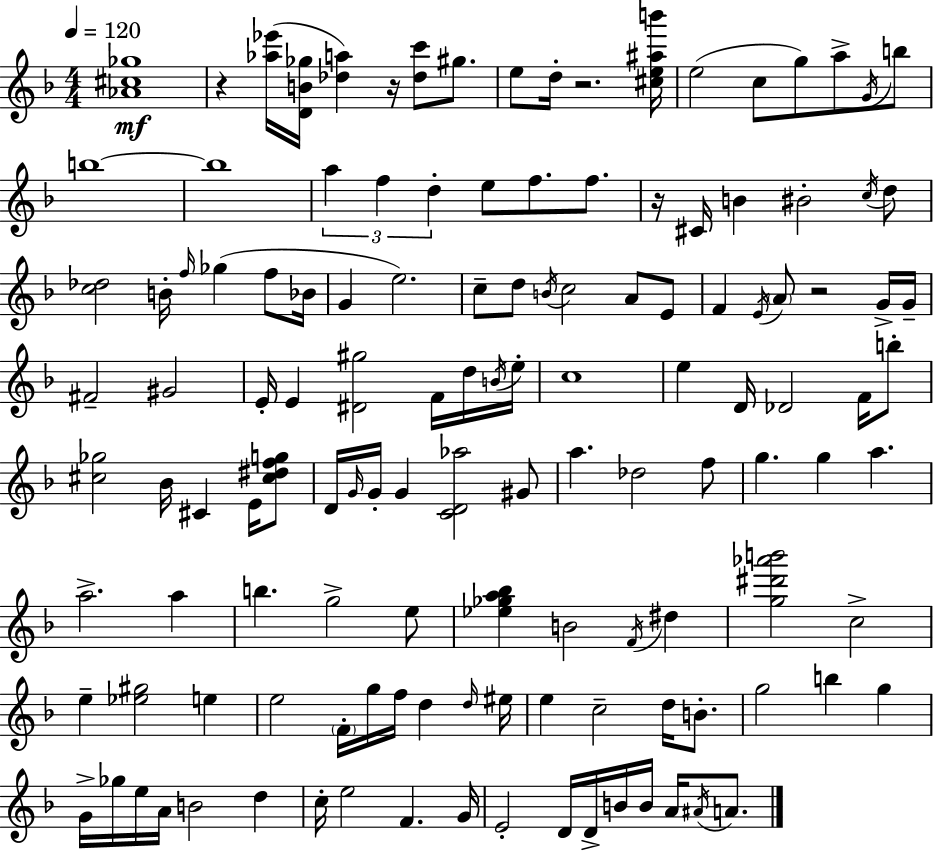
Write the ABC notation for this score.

X:1
T:
M:4/4
L:1/8
Q:1/4=120
K:Dm
!mf![_A^c_g]8 | z2 ([_a_e']/2 [D=B_g]/2 [_d=a]2) z/2 [_dc'] ^g3/2 | e .d/2 z6 [^ce^a=b']/2 | (e4 c g) !accent!a {/G/2} =b |
=b8- | =b8 | (3a2 f2 .d2 e f3/2 f3/2 | z/2 ^C/2 =B2 .^B4 {/=c/2} d |
[c_d]4 .=B/2 {f/2} (_g2 f _B/2 | G2 e6) | !tenuto!c d {/=B/2} c4 A E | F2 {/E/2} A z4 !accent!G/2 !tenuto!G/2 |
!tenuto!^F4 ^G4 | .E/2 E2 [^D^g]4 F/2 =d/2 {/=B/2} .e/2 | c8 | e2 D/2 _D4 F/2 .=b |
[^c_g]4 B/2 ^C2 E/2 [^c^df=g] | D/2 {G/2} .G/2 G2 [CD_a]4 ^G | a3 _d4 f | g3 g2 a3 |
!accent!a6 a2 | =b3 !accent!g4 e | [_e_gab]2 =B4 {/F/2} ^d2 | [g^d'_a'=b']4 !accent!c4 |
!tenuto!e2 [_e^g]4 =e2 | e4 .F/2 g/2 f/2 d2 {d/2} ^e/2 | e2 !tenuto!c4 d/2 .=B3/2 | g4 =b2 g2 |
!accent!G/2 _g/2 e/2 A/2 =B4 d2 | .c/2 e4 F3 G/2 | .E4 D/2 !accent!D/2 =B/2 =B/2 A/2 {/^A/2} =A3/2 |]